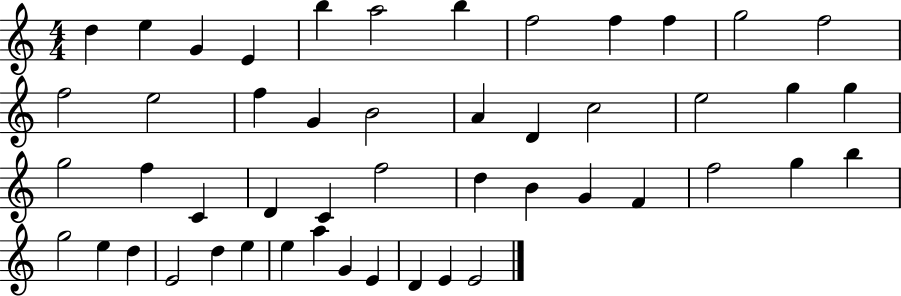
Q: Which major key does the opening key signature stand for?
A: C major